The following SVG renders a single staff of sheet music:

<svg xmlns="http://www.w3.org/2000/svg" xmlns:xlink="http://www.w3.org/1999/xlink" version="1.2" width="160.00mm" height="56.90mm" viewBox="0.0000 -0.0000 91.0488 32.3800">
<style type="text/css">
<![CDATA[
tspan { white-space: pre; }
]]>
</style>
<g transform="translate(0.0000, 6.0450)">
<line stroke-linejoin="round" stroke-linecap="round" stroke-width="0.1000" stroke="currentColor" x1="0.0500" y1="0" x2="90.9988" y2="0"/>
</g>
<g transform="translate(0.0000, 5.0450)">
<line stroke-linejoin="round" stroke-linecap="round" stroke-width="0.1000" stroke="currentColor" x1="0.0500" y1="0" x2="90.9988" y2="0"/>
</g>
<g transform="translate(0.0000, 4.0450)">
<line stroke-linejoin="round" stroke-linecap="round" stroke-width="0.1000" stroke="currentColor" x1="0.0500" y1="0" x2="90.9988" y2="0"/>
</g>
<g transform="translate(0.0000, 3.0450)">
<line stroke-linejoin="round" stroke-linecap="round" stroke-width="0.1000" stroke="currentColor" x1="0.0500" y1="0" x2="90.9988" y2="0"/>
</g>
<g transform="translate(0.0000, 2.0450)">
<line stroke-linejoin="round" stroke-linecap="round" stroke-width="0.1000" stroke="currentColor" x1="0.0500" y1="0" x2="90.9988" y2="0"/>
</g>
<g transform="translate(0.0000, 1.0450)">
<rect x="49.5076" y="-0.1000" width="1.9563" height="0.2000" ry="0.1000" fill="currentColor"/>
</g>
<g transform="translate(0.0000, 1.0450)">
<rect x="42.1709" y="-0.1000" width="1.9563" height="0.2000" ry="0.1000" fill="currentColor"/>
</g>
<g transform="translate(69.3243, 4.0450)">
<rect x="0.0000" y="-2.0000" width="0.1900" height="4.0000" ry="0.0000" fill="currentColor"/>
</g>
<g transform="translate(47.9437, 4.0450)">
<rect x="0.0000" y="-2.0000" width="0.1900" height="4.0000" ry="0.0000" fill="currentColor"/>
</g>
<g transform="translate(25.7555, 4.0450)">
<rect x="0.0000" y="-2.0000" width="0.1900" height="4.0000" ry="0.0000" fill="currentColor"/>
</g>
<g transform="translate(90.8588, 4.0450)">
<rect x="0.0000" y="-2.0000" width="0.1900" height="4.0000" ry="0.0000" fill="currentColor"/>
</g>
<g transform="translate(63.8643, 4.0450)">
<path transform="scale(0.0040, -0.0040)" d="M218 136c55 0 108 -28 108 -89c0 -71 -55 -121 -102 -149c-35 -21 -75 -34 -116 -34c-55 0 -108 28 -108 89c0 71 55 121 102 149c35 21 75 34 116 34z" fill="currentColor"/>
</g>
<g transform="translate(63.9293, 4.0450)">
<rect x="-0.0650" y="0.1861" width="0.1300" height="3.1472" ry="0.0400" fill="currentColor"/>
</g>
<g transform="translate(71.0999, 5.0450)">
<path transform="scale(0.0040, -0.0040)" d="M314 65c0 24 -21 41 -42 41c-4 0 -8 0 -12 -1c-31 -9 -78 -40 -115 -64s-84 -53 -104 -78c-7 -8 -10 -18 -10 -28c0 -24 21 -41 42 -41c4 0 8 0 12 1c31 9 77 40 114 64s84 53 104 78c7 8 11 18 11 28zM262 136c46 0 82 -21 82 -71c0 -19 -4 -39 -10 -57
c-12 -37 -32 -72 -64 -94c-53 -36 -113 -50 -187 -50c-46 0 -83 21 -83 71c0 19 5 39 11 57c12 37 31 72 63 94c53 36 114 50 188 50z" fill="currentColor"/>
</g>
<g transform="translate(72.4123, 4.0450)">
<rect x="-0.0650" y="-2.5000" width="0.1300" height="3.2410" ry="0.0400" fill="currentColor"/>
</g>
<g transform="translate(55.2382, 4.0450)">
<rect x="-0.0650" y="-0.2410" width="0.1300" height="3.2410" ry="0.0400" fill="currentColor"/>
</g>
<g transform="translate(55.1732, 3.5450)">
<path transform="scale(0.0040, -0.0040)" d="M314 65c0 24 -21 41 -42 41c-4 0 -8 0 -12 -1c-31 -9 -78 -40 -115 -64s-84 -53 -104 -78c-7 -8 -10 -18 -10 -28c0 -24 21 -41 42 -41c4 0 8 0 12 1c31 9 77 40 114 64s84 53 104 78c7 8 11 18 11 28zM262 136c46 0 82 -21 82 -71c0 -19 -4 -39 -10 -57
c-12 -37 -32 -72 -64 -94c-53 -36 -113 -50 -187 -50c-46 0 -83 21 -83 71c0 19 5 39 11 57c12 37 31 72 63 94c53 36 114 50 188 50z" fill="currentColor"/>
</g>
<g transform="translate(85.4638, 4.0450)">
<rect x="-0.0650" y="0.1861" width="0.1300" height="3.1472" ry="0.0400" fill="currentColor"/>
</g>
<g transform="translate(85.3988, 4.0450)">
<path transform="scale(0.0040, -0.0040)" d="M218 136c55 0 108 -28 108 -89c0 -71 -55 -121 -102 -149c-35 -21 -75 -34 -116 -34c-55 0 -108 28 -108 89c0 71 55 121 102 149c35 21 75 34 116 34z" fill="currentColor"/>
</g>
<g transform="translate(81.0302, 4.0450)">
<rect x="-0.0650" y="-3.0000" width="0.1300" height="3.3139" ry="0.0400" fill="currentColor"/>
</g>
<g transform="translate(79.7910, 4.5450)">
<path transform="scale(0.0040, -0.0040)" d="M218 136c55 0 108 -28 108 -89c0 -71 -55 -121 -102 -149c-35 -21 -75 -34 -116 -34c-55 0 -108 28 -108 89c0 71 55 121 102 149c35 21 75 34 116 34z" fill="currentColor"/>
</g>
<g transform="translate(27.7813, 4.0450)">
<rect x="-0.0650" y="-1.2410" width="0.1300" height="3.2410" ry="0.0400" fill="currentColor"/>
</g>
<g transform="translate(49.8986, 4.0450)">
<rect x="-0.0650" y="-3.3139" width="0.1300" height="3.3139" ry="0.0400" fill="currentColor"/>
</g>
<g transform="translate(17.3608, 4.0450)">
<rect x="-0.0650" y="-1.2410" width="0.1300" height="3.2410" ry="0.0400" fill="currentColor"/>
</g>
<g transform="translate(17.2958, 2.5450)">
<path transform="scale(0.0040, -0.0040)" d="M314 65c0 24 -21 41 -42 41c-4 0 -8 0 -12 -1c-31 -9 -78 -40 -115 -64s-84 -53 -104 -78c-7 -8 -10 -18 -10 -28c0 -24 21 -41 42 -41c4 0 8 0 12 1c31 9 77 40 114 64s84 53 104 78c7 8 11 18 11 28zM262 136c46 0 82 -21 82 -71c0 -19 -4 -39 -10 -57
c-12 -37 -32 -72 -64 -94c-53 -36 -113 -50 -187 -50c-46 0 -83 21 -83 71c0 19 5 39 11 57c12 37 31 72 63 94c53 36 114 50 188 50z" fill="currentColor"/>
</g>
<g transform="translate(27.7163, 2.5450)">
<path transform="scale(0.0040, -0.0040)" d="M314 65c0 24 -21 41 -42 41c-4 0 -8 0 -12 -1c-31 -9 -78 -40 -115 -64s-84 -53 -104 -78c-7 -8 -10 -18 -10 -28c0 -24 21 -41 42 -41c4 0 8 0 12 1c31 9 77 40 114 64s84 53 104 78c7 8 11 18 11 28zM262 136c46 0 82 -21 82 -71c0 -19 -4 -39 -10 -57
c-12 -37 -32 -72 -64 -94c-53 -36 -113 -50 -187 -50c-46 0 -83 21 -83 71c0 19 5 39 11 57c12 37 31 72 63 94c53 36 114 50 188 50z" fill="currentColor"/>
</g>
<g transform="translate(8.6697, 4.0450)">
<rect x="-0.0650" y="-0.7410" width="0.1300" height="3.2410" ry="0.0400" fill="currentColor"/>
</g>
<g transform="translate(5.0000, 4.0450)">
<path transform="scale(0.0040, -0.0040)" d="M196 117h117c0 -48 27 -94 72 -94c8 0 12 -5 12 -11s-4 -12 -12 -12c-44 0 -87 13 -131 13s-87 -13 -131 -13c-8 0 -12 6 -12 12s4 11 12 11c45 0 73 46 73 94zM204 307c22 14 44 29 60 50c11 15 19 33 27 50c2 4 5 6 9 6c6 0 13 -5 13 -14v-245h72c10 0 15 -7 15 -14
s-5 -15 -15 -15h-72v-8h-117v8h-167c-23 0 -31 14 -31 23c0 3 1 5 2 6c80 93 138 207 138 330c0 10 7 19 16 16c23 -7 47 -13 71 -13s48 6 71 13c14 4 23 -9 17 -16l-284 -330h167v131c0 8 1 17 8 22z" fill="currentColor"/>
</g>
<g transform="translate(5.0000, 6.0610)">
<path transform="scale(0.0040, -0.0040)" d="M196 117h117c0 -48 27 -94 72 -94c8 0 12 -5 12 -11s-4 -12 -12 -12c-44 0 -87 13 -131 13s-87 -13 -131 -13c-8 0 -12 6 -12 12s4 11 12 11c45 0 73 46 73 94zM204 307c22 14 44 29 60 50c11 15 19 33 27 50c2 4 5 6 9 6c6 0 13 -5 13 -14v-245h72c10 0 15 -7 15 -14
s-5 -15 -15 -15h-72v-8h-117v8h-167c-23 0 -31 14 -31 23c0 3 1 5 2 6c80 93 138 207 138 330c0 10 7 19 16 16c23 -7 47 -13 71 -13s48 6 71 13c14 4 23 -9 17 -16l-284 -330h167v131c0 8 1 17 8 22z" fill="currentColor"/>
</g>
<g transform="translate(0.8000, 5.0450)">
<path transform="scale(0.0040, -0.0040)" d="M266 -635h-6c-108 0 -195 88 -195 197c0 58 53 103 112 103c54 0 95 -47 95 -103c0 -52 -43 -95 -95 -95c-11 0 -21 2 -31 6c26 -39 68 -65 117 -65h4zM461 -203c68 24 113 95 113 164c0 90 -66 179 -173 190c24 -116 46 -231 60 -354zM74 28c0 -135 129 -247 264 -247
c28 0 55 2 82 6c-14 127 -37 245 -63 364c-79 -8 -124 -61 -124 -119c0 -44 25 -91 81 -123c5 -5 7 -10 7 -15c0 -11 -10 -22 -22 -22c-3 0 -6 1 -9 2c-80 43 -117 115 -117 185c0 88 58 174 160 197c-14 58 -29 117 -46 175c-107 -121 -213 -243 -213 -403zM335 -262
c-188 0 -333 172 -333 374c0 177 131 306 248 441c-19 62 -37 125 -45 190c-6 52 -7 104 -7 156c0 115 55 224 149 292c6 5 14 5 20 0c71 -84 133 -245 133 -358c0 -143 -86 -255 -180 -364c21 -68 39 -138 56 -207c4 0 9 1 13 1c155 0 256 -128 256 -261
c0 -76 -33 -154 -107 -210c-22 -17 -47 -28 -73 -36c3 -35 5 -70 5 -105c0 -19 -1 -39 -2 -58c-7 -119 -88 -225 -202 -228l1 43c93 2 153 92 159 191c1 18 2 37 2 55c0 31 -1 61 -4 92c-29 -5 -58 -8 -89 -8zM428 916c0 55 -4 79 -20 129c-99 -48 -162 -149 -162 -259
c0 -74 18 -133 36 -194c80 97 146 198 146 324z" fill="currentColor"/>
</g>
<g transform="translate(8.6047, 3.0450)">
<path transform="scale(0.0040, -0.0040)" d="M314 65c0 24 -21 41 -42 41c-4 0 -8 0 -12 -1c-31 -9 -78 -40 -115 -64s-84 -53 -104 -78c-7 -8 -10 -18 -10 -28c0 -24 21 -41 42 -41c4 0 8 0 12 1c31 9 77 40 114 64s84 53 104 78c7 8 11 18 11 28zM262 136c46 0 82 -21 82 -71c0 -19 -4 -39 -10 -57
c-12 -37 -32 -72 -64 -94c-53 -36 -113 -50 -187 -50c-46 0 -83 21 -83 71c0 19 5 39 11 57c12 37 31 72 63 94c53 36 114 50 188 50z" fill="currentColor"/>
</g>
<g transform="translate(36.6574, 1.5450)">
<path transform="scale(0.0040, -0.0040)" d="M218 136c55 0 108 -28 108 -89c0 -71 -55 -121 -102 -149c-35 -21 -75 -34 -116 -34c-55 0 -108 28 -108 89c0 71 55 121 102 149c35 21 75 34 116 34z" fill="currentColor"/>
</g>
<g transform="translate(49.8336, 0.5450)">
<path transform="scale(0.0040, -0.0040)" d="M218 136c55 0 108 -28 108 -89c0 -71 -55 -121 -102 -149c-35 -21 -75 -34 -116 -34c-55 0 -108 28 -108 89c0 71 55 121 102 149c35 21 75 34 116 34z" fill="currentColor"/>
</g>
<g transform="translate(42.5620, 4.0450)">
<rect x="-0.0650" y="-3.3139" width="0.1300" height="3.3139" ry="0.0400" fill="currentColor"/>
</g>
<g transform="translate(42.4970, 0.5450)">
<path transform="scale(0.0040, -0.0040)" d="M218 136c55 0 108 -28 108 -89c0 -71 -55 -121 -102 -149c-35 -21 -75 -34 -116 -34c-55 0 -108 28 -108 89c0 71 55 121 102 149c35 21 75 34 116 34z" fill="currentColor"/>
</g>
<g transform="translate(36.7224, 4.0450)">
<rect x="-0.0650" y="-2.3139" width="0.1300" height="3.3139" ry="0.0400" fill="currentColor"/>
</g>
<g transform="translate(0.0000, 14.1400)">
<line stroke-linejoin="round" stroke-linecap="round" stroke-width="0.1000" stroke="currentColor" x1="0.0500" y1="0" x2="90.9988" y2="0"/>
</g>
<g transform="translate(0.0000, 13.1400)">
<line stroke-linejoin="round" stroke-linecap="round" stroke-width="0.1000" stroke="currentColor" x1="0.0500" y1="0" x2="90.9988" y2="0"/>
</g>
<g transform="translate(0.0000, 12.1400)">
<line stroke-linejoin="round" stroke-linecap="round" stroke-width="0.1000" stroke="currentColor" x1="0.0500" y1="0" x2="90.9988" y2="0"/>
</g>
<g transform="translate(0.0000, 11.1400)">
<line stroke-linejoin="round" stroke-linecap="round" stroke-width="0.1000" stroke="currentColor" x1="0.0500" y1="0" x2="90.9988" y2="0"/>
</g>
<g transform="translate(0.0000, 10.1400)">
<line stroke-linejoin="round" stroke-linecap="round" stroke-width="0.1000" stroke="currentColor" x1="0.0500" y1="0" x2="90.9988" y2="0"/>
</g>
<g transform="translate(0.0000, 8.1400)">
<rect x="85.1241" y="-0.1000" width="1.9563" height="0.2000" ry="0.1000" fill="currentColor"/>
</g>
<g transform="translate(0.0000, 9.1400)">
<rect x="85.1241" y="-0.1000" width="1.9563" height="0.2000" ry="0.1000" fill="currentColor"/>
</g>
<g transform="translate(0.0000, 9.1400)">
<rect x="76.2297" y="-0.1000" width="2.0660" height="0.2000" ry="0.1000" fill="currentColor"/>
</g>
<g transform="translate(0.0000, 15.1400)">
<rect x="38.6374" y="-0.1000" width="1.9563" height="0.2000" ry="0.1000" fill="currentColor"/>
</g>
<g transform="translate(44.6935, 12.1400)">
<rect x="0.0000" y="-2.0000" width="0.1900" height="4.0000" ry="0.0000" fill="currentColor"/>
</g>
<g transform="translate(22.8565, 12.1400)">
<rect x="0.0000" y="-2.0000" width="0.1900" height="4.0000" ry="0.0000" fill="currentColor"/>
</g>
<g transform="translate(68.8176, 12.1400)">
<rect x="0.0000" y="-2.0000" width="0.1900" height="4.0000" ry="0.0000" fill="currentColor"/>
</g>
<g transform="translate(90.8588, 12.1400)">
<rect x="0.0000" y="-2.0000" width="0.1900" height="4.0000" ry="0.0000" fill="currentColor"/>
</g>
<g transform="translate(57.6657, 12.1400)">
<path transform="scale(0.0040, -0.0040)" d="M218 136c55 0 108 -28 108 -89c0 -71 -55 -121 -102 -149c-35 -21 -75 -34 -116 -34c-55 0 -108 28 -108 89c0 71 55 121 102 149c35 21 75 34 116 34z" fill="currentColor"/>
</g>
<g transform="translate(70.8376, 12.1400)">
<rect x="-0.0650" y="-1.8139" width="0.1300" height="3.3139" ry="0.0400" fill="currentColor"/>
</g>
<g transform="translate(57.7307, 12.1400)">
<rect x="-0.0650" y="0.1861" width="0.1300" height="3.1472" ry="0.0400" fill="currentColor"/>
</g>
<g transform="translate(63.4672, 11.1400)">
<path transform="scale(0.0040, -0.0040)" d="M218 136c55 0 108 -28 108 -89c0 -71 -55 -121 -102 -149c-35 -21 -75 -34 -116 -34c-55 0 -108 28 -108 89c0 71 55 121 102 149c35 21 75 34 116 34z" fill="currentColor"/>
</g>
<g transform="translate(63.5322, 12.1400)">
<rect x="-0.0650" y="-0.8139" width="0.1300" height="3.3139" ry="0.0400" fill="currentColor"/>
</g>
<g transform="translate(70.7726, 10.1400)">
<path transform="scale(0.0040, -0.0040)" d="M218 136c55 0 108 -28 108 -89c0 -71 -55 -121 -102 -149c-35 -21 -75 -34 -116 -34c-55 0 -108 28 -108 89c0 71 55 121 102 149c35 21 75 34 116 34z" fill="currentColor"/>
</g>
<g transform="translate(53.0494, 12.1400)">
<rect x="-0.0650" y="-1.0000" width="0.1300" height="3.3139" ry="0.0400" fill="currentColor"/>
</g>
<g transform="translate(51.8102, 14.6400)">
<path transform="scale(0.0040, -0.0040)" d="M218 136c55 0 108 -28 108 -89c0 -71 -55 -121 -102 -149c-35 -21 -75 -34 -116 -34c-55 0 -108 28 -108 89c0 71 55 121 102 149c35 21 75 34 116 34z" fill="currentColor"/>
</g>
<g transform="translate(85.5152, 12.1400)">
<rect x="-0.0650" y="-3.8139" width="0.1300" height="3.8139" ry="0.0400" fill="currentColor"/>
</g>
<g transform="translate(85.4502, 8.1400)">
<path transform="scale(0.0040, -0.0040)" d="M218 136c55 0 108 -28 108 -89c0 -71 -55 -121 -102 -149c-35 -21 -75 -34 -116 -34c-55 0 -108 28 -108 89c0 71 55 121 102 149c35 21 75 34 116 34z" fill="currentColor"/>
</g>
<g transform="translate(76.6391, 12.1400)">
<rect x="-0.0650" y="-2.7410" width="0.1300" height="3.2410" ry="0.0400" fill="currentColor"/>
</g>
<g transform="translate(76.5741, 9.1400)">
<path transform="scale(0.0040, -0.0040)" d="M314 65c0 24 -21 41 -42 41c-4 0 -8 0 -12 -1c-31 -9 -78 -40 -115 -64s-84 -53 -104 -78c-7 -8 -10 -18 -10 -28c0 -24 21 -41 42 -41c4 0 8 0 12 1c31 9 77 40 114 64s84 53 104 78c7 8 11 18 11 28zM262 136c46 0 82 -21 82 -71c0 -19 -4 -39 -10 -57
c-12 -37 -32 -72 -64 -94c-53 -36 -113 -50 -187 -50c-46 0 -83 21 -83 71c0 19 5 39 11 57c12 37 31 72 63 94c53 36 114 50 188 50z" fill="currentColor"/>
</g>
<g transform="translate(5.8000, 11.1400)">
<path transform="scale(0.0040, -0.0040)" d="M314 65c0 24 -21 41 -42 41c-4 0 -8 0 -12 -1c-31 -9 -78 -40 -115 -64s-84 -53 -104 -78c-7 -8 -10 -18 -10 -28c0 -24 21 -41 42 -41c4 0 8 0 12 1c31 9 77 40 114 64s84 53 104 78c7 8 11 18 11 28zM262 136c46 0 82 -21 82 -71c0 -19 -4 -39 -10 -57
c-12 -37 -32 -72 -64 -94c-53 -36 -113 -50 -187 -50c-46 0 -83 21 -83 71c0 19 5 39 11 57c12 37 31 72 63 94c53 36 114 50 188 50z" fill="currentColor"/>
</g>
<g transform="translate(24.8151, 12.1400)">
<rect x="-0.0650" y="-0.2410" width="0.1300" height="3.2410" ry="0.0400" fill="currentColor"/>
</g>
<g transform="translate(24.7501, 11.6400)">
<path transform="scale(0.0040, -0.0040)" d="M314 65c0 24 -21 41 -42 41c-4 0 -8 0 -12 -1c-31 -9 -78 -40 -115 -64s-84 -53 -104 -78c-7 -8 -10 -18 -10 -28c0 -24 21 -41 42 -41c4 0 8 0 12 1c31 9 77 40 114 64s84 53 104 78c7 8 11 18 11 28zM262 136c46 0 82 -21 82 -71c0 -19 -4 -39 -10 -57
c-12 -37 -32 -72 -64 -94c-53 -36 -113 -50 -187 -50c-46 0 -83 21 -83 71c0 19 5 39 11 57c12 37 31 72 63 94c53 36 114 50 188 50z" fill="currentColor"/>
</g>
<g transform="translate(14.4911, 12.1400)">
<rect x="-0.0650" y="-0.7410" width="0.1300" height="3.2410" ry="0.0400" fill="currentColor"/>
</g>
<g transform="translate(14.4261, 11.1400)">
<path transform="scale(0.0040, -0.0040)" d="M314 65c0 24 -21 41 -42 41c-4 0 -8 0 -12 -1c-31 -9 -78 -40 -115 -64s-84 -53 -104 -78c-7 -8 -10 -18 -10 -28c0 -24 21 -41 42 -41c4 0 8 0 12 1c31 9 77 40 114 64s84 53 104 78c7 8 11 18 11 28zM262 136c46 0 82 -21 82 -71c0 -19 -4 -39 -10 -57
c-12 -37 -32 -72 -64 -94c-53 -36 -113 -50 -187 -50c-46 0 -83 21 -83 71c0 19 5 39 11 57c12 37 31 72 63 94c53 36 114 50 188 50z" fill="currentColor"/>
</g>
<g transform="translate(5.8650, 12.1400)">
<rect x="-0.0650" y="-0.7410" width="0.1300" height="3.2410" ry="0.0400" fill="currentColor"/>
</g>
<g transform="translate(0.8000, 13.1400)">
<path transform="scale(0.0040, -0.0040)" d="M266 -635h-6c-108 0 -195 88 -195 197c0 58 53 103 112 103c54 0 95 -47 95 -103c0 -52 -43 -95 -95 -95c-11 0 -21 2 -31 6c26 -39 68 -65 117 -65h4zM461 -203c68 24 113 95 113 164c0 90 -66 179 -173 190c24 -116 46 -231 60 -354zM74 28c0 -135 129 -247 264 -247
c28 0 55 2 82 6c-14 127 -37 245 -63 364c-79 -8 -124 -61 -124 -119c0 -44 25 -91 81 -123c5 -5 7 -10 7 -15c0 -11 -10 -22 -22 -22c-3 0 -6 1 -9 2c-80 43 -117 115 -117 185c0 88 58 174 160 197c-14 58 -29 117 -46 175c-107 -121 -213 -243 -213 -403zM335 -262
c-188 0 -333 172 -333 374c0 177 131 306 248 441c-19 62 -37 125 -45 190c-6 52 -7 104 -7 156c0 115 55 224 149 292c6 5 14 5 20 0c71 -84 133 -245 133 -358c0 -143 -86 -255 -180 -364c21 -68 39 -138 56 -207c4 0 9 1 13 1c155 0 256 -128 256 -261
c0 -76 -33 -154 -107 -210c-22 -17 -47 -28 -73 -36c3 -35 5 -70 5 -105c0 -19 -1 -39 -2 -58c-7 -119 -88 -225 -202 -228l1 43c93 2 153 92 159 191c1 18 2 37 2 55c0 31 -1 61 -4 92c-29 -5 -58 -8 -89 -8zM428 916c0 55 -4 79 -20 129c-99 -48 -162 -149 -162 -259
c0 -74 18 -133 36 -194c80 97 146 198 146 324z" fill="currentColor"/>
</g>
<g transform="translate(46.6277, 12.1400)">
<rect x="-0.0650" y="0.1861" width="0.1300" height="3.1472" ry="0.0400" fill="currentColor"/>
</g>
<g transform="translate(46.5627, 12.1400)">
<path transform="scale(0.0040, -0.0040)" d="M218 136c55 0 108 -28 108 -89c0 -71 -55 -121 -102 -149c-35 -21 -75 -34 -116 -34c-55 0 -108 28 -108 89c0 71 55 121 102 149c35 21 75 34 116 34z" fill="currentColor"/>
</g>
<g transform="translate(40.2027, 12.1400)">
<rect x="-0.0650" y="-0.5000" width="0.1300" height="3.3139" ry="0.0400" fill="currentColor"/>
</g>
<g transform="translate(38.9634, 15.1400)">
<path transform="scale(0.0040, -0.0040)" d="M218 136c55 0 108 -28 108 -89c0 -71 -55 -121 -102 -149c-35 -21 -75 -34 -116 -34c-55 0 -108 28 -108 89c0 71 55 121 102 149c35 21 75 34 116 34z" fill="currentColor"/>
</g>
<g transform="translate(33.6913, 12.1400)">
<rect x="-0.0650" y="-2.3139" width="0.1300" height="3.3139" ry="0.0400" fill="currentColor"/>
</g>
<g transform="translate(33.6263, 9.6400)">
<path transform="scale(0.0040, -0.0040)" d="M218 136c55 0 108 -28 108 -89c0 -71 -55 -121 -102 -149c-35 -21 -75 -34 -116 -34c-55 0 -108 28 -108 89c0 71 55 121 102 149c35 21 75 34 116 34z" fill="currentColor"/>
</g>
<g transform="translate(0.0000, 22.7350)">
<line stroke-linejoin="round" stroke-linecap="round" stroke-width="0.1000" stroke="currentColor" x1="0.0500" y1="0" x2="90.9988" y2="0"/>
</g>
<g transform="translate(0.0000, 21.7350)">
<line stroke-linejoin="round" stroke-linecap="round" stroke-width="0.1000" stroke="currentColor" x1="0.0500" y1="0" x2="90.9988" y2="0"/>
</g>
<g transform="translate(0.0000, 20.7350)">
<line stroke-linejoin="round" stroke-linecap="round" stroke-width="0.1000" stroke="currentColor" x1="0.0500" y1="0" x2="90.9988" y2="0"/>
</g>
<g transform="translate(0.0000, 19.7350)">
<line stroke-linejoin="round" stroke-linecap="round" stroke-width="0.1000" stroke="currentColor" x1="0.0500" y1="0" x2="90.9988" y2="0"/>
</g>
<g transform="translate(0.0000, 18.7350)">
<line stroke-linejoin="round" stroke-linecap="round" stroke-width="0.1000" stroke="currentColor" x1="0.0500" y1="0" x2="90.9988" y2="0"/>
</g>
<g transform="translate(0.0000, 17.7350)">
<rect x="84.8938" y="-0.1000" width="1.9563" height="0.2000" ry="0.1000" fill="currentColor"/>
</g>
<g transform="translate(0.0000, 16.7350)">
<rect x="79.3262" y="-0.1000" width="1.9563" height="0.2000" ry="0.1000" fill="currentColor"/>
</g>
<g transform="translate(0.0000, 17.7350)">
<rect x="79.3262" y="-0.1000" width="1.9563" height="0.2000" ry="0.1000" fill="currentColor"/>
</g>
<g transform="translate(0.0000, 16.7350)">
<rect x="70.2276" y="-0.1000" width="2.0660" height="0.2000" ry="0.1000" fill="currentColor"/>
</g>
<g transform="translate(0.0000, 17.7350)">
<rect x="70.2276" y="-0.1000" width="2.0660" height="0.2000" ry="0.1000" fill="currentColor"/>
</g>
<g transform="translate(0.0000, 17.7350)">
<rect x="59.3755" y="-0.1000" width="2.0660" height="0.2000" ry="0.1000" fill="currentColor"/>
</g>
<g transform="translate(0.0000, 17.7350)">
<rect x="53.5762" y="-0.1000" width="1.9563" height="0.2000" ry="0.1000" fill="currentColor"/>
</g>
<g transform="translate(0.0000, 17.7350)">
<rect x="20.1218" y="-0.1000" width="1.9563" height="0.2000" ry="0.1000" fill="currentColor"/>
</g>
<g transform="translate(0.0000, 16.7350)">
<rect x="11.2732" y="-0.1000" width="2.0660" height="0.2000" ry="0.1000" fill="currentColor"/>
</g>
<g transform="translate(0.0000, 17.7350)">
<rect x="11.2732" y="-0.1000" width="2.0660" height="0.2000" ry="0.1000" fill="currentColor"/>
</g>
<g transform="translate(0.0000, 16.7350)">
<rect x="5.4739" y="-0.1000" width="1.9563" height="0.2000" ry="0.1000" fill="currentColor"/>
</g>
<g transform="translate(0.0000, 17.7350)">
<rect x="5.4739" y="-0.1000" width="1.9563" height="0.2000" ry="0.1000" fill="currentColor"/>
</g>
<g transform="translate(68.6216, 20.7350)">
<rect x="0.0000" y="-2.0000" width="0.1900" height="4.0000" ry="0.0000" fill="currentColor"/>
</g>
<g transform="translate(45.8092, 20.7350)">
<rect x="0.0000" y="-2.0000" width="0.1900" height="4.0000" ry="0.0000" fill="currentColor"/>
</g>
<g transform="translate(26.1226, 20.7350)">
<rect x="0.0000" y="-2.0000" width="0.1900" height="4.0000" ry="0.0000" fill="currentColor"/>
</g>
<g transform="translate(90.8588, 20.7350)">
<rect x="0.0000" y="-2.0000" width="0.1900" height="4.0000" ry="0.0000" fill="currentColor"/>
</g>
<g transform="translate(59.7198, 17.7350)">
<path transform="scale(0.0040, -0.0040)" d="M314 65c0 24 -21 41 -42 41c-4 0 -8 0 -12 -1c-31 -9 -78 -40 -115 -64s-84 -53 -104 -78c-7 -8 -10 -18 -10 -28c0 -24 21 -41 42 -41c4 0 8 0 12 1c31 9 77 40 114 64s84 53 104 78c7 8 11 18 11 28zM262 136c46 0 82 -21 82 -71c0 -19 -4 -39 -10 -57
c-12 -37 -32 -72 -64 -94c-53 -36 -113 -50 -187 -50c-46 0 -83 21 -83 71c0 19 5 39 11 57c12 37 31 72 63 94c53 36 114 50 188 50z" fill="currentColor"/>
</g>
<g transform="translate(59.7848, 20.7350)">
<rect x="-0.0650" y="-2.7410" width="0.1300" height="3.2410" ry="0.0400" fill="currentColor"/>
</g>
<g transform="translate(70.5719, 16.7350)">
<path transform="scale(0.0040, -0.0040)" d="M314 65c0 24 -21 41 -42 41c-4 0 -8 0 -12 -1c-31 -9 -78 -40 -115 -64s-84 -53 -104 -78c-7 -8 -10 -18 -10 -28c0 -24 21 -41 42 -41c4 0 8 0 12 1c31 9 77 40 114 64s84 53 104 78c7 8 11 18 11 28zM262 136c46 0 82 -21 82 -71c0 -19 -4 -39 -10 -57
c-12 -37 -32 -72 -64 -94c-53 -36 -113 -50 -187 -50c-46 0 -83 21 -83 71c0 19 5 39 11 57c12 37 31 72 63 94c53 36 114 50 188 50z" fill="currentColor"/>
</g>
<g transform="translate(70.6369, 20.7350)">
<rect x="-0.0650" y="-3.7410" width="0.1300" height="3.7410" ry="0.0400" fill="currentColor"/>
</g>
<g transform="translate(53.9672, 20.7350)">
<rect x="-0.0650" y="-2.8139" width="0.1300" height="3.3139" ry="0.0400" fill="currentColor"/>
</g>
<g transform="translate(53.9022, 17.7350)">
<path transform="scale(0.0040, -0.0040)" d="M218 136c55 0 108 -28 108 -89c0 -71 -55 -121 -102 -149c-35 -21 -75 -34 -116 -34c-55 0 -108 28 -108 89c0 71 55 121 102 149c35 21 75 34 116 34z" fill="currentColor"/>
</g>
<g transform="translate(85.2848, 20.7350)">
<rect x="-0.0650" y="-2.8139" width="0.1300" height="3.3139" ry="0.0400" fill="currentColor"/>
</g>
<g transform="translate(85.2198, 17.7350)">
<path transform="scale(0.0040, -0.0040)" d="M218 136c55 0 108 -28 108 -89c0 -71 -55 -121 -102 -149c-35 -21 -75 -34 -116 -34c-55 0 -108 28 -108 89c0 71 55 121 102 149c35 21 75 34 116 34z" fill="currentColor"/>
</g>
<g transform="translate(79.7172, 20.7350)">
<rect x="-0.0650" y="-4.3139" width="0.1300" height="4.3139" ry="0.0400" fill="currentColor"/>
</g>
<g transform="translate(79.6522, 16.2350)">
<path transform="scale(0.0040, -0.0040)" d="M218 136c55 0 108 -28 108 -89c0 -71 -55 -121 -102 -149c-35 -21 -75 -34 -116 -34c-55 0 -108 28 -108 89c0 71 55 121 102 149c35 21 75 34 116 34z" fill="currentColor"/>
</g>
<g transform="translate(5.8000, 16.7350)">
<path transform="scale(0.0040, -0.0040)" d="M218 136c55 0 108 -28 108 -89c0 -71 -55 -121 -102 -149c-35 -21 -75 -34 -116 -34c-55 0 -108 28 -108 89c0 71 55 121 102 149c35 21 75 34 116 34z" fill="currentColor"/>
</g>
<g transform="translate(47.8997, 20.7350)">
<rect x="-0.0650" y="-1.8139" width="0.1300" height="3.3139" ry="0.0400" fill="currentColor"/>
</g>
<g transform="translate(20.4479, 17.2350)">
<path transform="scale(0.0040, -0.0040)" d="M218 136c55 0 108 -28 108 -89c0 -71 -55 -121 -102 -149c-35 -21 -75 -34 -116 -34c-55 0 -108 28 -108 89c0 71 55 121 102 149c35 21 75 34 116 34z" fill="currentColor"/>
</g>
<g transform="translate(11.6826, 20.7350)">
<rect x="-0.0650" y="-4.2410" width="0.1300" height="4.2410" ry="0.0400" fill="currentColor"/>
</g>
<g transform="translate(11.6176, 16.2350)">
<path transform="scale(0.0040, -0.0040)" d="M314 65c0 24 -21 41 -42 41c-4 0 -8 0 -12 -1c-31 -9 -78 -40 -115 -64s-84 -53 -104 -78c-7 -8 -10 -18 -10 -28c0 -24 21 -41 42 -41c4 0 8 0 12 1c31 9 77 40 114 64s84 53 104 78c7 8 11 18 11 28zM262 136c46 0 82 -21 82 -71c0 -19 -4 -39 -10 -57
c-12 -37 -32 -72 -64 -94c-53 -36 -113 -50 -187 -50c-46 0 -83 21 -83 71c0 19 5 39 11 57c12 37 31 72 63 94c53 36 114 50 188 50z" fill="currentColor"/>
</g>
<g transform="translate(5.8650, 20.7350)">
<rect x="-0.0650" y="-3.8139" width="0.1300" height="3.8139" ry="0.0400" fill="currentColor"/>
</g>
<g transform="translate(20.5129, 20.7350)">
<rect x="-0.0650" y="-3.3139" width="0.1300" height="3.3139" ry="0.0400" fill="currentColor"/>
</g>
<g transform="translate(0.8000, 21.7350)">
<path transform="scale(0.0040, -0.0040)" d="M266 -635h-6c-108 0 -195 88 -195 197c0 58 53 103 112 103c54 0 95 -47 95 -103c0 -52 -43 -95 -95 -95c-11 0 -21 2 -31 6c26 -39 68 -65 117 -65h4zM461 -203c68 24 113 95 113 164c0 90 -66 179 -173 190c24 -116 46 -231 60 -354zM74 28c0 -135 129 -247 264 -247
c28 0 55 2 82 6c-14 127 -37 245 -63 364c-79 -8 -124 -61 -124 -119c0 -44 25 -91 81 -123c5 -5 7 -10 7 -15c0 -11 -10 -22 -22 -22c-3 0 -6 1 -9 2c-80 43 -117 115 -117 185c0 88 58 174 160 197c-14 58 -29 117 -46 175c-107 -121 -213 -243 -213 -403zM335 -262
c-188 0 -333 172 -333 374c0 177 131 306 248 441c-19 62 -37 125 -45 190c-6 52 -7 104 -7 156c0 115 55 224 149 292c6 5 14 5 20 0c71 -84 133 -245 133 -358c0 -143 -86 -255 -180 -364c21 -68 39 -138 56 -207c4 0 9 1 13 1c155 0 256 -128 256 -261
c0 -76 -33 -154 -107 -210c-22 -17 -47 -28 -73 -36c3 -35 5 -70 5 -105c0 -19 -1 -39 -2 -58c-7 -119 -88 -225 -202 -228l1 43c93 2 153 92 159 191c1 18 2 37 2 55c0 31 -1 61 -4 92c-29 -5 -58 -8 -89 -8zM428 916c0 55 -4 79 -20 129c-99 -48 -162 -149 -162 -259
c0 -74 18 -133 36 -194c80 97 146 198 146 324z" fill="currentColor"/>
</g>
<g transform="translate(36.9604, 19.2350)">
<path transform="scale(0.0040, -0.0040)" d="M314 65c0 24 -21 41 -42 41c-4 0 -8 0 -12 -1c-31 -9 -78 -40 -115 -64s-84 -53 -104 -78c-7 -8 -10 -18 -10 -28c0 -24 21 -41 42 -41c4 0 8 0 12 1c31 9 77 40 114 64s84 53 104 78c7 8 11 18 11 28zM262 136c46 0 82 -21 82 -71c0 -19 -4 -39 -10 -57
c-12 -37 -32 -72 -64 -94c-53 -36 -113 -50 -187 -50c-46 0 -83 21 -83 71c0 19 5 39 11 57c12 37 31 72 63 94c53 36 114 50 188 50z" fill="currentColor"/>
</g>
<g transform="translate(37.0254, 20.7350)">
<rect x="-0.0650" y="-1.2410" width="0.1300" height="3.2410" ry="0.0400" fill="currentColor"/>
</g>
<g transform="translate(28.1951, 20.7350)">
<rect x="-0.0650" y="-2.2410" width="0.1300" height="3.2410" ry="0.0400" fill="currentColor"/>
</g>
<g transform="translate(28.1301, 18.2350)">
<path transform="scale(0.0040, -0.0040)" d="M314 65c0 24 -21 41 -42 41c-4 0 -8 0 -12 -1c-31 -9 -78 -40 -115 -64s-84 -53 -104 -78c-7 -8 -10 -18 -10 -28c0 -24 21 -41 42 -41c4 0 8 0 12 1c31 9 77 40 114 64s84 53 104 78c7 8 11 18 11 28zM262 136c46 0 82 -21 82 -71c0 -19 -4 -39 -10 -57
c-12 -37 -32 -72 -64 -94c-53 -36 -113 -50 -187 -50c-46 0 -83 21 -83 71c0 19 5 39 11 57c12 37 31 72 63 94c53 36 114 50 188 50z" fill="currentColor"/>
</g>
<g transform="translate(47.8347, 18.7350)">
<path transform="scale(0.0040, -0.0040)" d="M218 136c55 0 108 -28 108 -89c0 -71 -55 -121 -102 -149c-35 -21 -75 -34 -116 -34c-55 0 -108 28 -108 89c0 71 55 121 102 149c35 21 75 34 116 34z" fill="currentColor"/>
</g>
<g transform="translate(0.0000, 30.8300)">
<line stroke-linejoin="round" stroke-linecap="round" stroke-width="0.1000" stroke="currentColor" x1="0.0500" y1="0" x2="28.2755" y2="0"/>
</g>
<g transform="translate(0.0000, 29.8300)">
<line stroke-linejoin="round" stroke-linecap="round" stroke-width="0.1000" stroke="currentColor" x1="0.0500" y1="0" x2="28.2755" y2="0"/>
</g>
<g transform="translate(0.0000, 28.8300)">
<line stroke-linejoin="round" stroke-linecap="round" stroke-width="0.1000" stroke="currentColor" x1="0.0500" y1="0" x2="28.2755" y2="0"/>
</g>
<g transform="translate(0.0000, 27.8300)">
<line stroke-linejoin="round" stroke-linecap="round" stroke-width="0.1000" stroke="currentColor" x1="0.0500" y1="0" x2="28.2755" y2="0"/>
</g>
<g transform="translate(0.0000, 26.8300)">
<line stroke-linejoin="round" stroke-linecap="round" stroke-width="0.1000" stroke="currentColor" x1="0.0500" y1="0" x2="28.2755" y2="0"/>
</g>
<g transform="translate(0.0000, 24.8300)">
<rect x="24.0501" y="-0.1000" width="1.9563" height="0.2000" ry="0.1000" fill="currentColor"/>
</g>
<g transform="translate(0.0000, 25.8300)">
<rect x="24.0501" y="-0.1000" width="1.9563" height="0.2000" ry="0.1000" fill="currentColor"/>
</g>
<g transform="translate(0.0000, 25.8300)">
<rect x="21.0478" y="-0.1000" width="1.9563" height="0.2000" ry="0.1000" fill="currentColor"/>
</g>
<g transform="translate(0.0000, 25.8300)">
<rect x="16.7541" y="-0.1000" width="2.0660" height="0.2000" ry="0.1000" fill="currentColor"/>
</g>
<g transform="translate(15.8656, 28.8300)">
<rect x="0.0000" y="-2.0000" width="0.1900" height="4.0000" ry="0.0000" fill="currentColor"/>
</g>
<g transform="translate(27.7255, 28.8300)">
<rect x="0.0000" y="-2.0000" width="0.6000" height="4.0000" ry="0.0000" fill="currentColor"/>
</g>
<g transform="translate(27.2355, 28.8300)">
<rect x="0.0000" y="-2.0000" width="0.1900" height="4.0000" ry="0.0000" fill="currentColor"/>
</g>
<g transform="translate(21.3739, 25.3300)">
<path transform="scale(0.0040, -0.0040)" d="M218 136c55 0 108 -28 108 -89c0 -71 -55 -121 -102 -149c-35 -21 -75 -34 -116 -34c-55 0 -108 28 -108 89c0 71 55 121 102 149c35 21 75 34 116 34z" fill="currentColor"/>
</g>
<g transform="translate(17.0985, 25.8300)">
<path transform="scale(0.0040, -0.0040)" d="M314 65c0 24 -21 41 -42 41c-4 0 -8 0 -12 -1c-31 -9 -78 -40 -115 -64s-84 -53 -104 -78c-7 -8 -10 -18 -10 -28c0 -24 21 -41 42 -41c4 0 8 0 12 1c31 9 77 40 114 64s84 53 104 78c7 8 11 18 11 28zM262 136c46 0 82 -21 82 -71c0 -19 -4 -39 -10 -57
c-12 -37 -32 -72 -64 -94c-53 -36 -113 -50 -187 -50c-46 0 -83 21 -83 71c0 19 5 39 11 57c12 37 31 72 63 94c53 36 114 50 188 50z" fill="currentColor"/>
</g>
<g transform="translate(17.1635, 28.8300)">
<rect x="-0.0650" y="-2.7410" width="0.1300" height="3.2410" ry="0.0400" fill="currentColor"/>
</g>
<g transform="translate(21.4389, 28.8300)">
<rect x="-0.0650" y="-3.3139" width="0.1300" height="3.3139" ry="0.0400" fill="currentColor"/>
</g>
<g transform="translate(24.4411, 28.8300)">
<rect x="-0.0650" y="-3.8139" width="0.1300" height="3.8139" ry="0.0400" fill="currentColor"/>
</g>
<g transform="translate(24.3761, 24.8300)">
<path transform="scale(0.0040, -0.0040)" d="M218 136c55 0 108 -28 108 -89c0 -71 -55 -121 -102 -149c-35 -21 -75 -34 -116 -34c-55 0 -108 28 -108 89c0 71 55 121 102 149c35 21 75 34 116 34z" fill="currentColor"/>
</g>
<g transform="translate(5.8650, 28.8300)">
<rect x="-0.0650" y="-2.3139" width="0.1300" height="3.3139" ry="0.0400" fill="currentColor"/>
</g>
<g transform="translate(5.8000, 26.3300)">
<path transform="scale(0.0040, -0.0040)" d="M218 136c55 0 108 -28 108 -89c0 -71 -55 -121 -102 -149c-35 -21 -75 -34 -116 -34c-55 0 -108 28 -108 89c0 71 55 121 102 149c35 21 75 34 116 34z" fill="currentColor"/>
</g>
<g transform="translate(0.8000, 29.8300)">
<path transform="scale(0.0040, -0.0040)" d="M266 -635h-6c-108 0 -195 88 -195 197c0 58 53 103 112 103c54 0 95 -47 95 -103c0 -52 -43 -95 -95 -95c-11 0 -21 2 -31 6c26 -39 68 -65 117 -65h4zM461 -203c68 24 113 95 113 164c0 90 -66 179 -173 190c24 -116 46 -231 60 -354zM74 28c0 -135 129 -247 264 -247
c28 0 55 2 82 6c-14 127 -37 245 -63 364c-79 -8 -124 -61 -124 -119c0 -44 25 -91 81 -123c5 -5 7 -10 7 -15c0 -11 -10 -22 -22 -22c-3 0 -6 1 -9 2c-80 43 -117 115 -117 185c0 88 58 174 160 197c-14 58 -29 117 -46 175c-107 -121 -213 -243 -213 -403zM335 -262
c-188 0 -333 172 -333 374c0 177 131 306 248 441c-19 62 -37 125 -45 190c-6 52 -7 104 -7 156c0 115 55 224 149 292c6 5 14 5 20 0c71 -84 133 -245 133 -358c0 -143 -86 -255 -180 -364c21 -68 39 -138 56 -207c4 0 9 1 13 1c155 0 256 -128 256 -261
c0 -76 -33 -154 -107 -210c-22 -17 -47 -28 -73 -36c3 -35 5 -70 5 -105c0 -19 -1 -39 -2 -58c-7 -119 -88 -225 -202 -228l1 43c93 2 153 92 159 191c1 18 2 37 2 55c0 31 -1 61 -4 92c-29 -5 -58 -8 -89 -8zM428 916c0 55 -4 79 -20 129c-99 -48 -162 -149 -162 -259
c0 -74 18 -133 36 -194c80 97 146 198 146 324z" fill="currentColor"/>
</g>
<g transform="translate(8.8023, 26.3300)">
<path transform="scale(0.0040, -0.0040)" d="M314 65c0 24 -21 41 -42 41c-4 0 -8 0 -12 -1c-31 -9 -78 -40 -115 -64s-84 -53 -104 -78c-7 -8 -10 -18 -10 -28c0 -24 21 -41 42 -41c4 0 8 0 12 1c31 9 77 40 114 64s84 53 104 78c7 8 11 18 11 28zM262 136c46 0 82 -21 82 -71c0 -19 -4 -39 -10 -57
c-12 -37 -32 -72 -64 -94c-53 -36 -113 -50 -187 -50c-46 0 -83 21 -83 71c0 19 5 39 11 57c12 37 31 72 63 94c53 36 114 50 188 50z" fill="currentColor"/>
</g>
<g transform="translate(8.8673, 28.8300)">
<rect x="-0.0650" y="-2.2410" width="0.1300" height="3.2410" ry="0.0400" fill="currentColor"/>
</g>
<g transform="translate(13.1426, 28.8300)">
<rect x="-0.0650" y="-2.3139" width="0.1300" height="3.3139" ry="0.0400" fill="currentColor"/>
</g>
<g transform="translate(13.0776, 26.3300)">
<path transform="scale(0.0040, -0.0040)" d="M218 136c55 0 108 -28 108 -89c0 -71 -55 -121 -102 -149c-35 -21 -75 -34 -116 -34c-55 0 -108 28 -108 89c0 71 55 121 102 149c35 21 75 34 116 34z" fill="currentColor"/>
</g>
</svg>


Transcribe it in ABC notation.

X:1
T:
M:4/4
L:1/8
K:C
d4 e4 | e4 g2 b2 | b2 c4 B2 | G4 A2 B2 |
d4 d4 | c4 g2 C2 | B2 D2 B2 d2 | f2 a4 c'2 |
c'2 d'4 b2 | g4 e4 | f2 a2 a4 | c'4 d'2 a2 |
g2 g4 g2 | a4 b2 c'2 |]